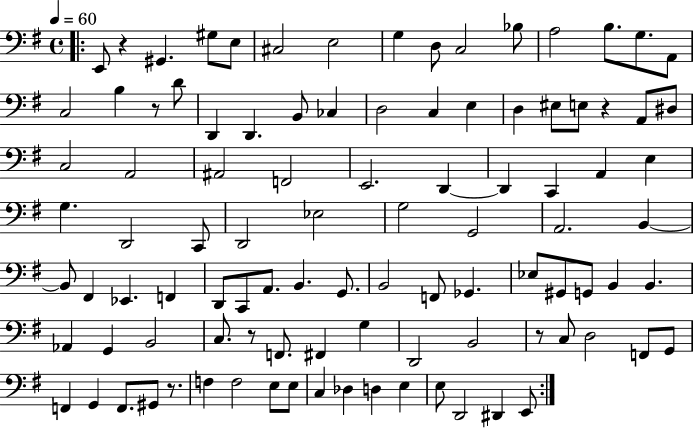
{
  \clef bass
  \time 4/4
  \defaultTimeSignature
  \key g \major
  \tempo 4 = 60
  \repeat volta 2 { \bar ".|:" e,8 r4 gis,4. gis8 e8 | cis2 e2 | g4 d8 c2 bes8 | a2 b8. g8. a,8 | \break c2 b4 r8 d'8 | d,4 d,4. b,8 ces4 | d2 c4 e4 | d4 eis8 e8 r4 a,8 dis8 | \break c2 a,2 | ais,2 f,2 | e,2. d,4~ | d,4 c,4 a,4 e4 | \break g4. d,2 c,8 | d,2 ees2 | g2 g,2 | a,2. b,4~ | \break b,8 fis,4 ees,4. f,4 | d,8 c,8 a,8. b,4. g,8. | b,2 f,8 ges,4. | ees8 gis,8 g,8 b,4 b,4. | \break aes,4 g,4 b,2 | c8. r8 f,8. fis,4 g4 | d,2 b,2 | r8 c8 d2 f,8 g,8 | \break f,4 g,4 f,8. gis,8 r8. | f4 f2 e8 e8 | c4 des4 d4 e4 | e8 d,2 dis,4 e,8 | \break }
}